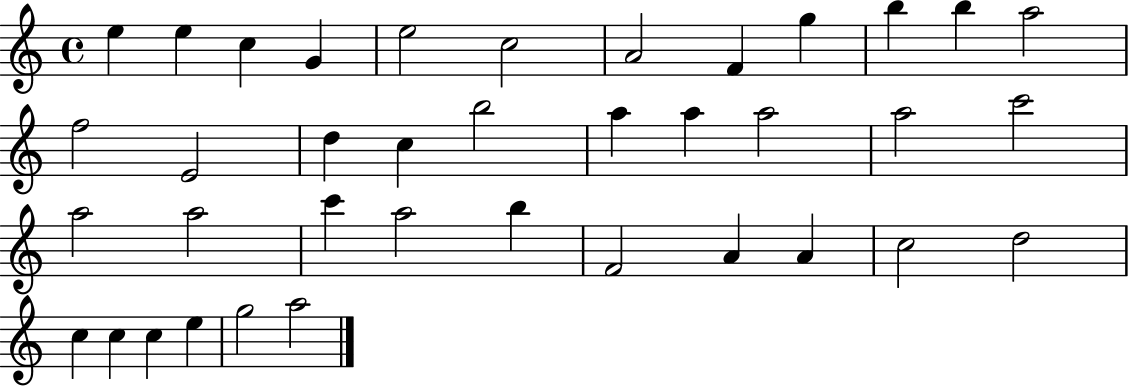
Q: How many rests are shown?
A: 0